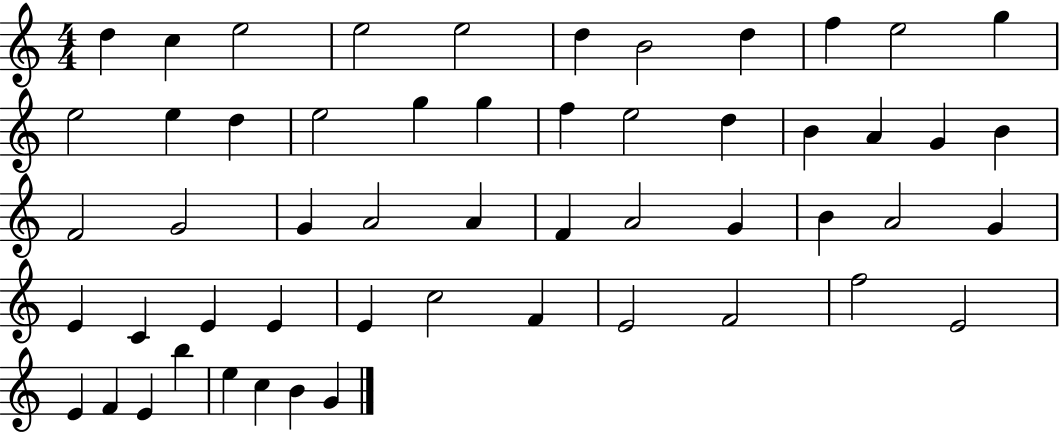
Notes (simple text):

D5/q C5/q E5/h E5/h E5/h D5/q B4/h D5/q F5/q E5/h G5/q E5/h E5/q D5/q E5/h G5/q G5/q F5/q E5/h D5/q B4/q A4/q G4/q B4/q F4/h G4/h G4/q A4/h A4/q F4/q A4/h G4/q B4/q A4/h G4/q E4/q C4/q E4/q E4/q E4/q C5/h F4/q E4/h F4/h F5/h E4/h E4/q F4/q E4/q B5/q E5/q C5/q B4/q G4/q